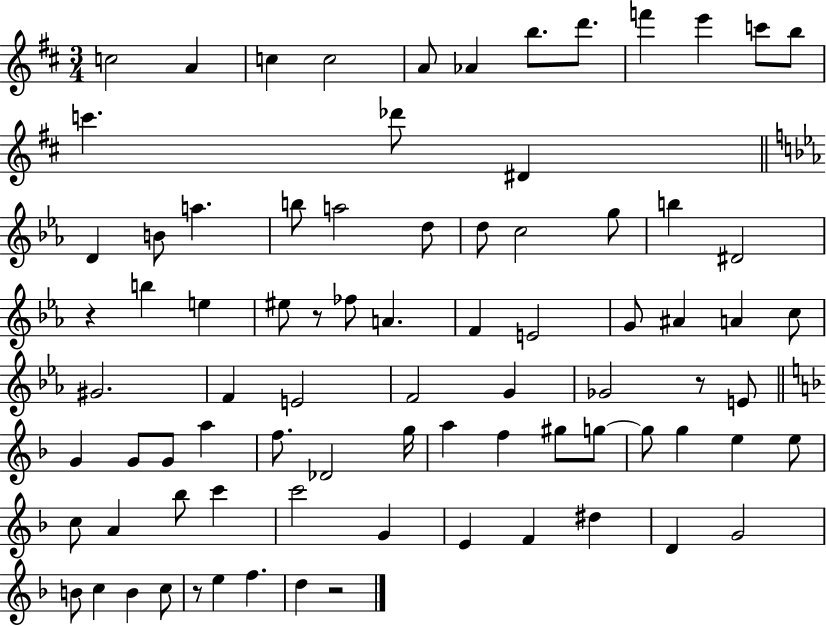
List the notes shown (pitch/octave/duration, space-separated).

C5/h A4/q C5/q C5/h A4/e Ab4/q B5/e. D6/e. F6/q E6/q C6/e B5/e C6/q. Db6/e D#4/q D4/q B4/e A5/q. B5/e A5/h D5/e D5/e C5/h G5/e B5/q D#4/h R/q B5/q E5/q E#5/e R/e Fb5/e A4/q. F4/q E4/h G4/e A#4/q A4/q C5/e G#4/h. F4/q E4/h F4/h G4/q Gb4/h R/e E4/e G4/q G4/e G4/e A5/q F5/e. Db4/h G5/s A5/q F5/q G#5/e G5/e G5/e G5/q E5/q E5/e C5/e A4/q Bb5/e C6/q C6/h G4/q E4/q F4/q D#5/q D4/q G4/h B4/e C5/q B4/q C5/e R/e E5/q F5/q. D5/q R/h